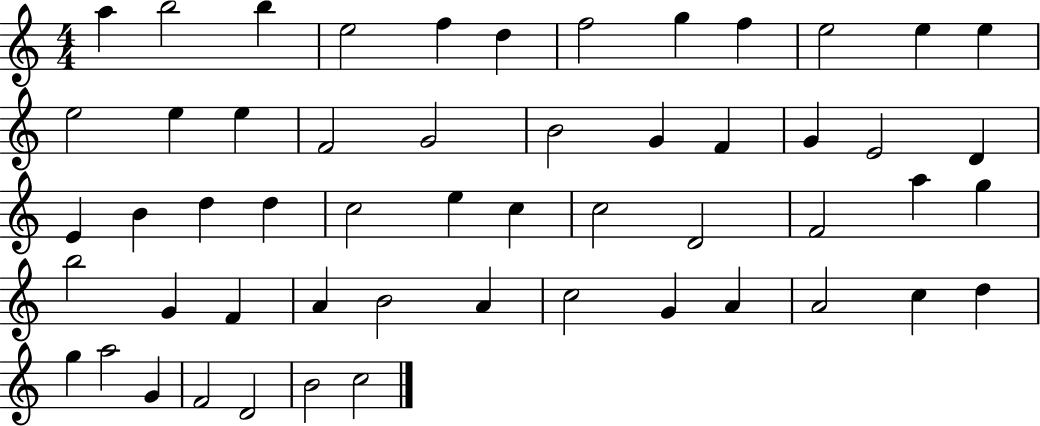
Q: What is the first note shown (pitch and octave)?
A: A5